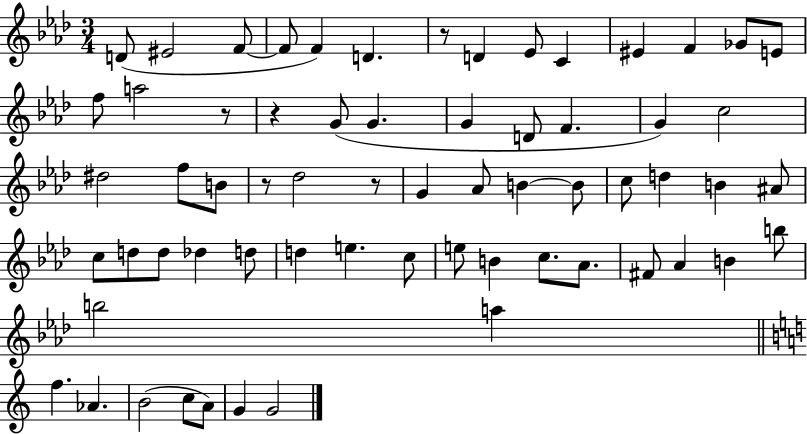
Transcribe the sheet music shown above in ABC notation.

X:1
T:
M:3/4
L:1/8
K:Ab
(=D ^E4 F- | F F2) =D3 | z =D2 E C2 | ^E2 F2 _G =E |
f =a4 z | z2 (G G3 | G2 =D F3 | G2) c4 |
^d4 f =B | z d4 z | G2 A =B2- =B | c =d2 =B2 ^A |
c =d =d _d2 =d | =d2 =e3 c | =e =B2 c3/2 A3/2 | ^F A2 =B2 =b |
=b4 =a2 ||
K:Am
f3 _A3 | (B4 c A) | G2 G4 |]